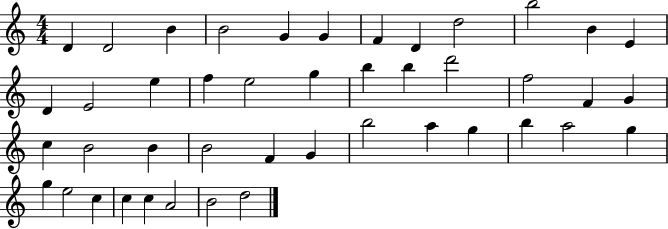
X:1
T:
M:4/4
L:1/8
K:C
D2 D4 B2 | B4 G2 G2 | F2 D2 d4 | b4 B2 E2 |
D2 E4 e2 | f2 e4 g2 | b2 b2 d'4 | f4 F2 G2 |
c2 B4 B2 | B4 F2 G2 | b4 a2 g2 | b2 a4 g2 |
g2 e4 c2 | c2 c2 A4 | B4 d4 |]